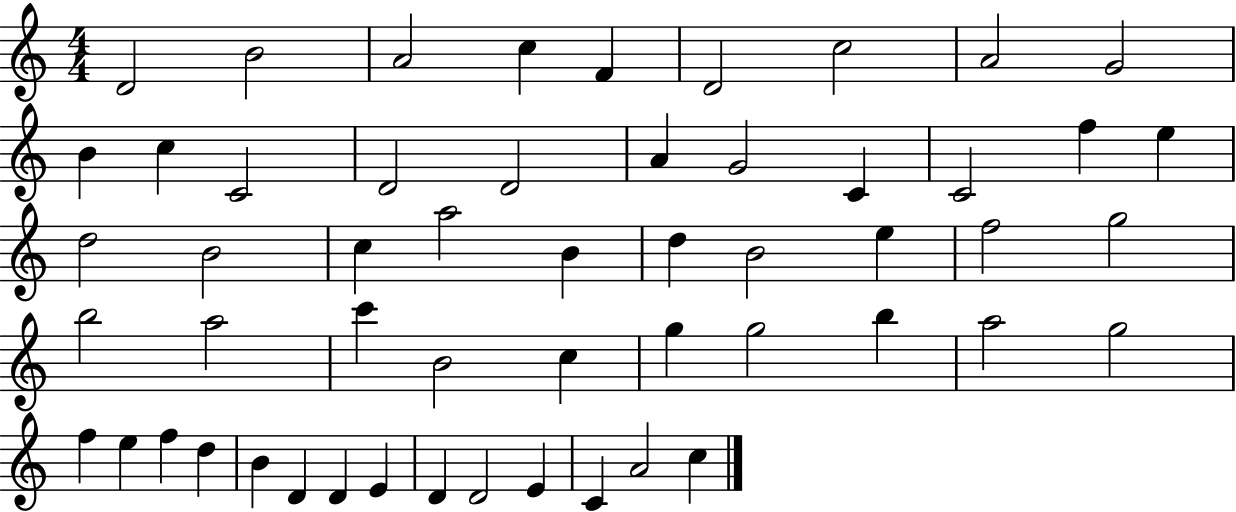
{
  \clef treble
  \numericTimeSignature
  \time 4/4
  \key c \major
  d'2 b'2 | a'2 c''4 f'4 | d'2 c''2 | a'2 g'2 | \break b'4 c''4 c'2 | d'2 d'2 | a'4 g'2 c'4 | c'2 f''4 e''4 | \break d''2 b'2 | c''4 a''2 b'4 | d''4 b'2 e''4 | f''2 g''2 | \break b''2 a''2 | c'''4 b'2 c''4 | g''4 g''2 b''4 | a''2 g''2 | \break f''4 e''4 f''4 d''4 | b'4 d'4 d'4 e'4 | d'4 d'2 e'4 | c'4 a'2 c''4 | \break \bar "|."
}